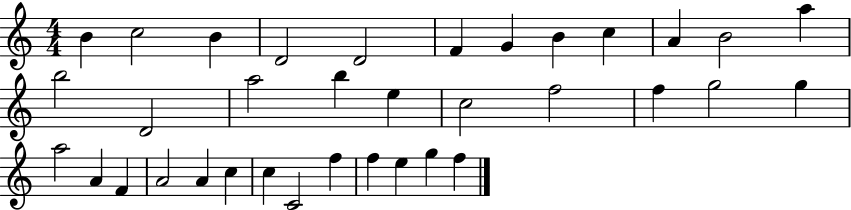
{
  \clef treble
  \numericTimeSignature
  \time 4/4
  \key c \major
  b'4 c''2 b'4 | d'2 d'2 | f'4 g'4 b'4 c''4 | a'4 b'2 a''4 | \break b''2 d'2 | a''2 b''4 e''4 | c''2 f''2 | f''4 g''2 g''4 | \break a''2 a'4 f'4 | a'2 a'4 c''4 | c''4 c'2 f''4 | f''4 e''4 g''4 f''4 | \break \bar "|."
}